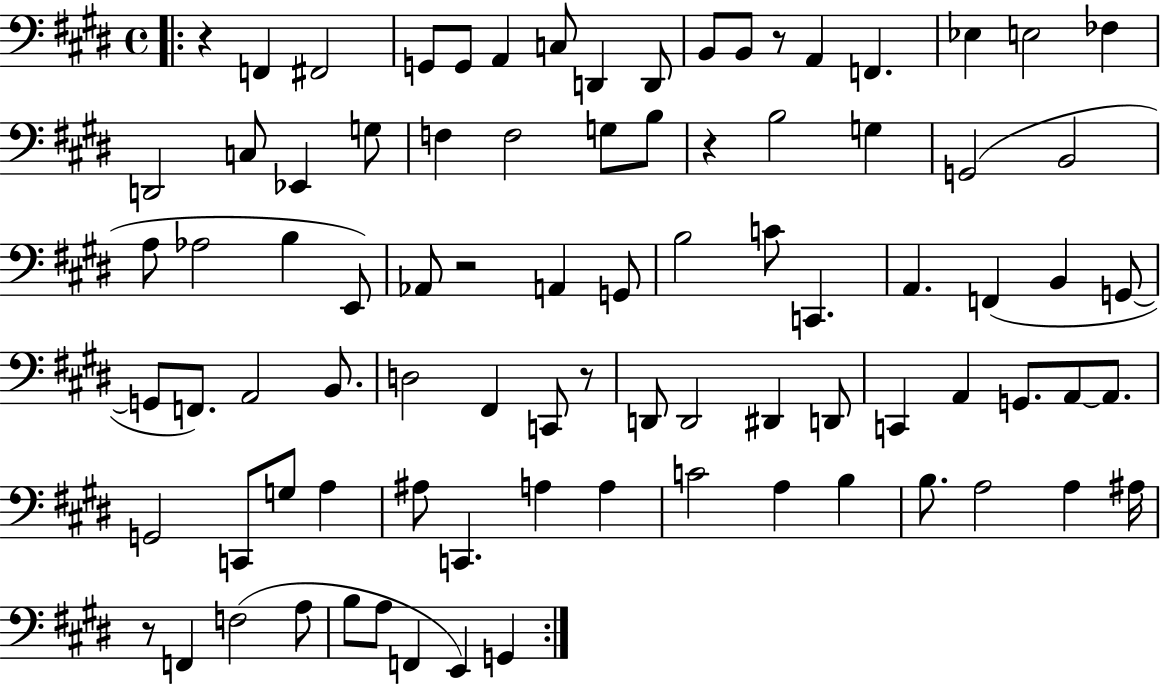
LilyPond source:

{
  \clef bass
  \time 4/4
  \defaultTimeSignature
  \key e \major
  \repeat volta 2 { \bar ".|:" r4 f,4 fis,2 | g,8 g,8 a,4 c8 d,4 d,8 | b,8 b,8 r8 a,4 f,4. | ees4 e2 fes4 | \break d,2 c8 ees,4 g8 | f4 f2 g8 b8 | r4 b2 g4 | g,2( b,2 | \break a8 aes2 b4 e,8) | aes,8 r2 a,4 g,8 | b2 c'8 c,4. | a,4. f,4( b,4 g,8~ | \break g,8 f,8.) a,2 b,8. | d2 fis,4 c,8 r8 | d,8 d,2 dis,4 d,8 | c,4 a,4 g,8. a,8~ a,8. | \break g,2 c,8 g8 a4 | ais8 c,4. a4 a4 | c'2 a4 b4 | b8. a2 a4 ais16 | \break r8 f,4 f2( a8 | b8 a8 f,4 e,4) g,4 | }
}